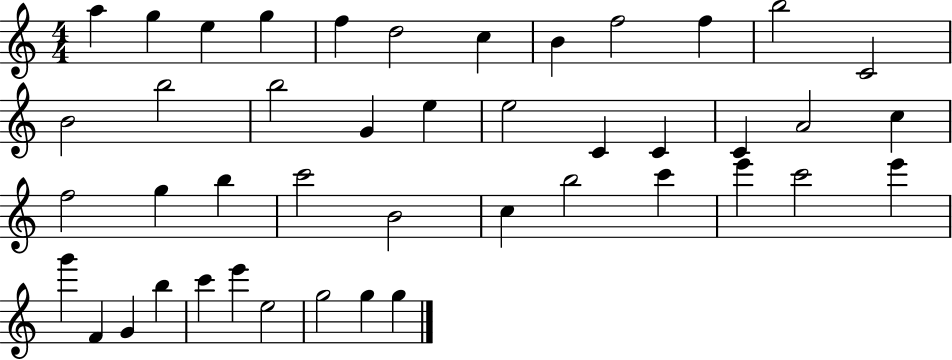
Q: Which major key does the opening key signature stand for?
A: C major